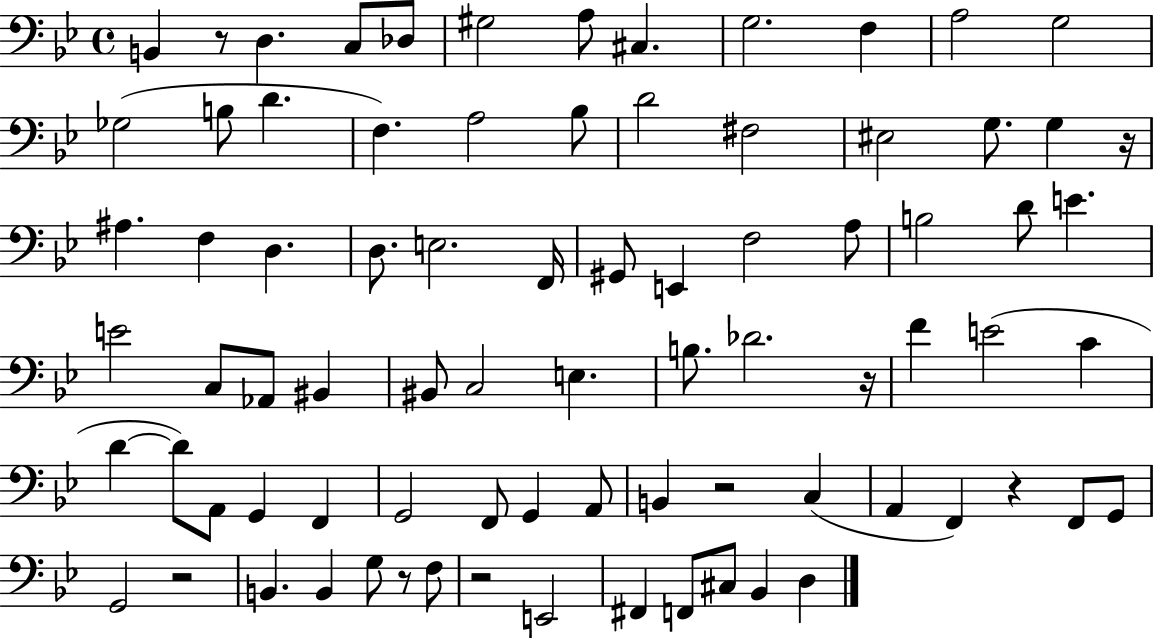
X:1
T:
M:C
L:1/8
K:Bb clef=bass
=B,,2 z D,3 C, _D, | ^G,4 A, ^C,3 | G,6 F,2 | A,4 G,4 |
(_G,4 =B, D3 | F,3) A,4 B, | D4 ^F,4 | ^E,4 G,3/2 G,2 z/2 |
^A,3 F,2 D,3 | D,3/2 =E,6 F,,/2 | ^G,, =E,,2 F,4 A, | =B,4 D =E3 |
=E4 C, _A,, ^B,,2 | ^B,, C,4 =E,3 | =B,3/2 _D6 z/2 | F2 (=E4 C2 |
D2- D) A,, G,,2 F,,2 | G,,4 F,, G,,2 A,, | =B,,2 z4 (C,2 | A,,2 F,,2) z2 F,, G,, |
G,,4 z4 | =B,,3 =B,,2 G, z F, | z4 =E,,4 | ^F,,2 =F,, ^C, B,,2 D,2 |]